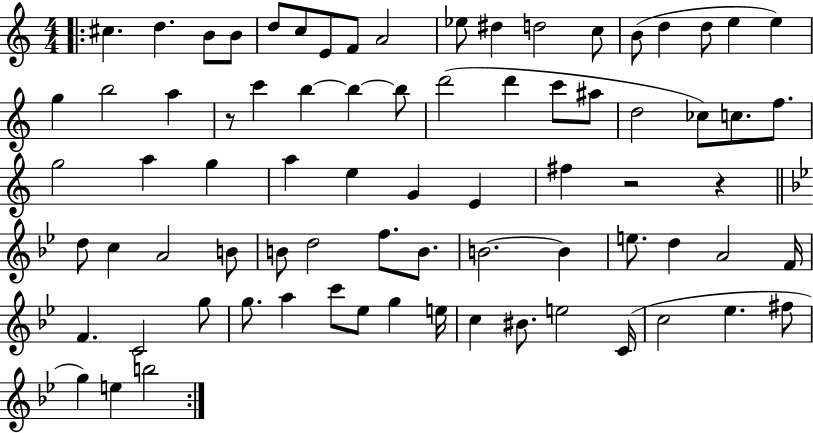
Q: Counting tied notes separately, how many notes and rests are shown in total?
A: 77